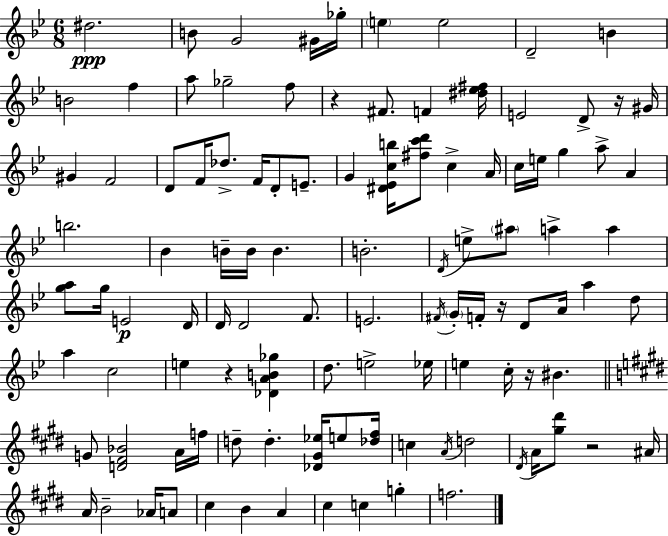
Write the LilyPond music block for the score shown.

{
  \clef treble
  \numericTimeSignature
  \time 6/8
  \key bes \major
  dis''2.\ppp | b'8 g'2 gis'16 ges''16-. | \parenthesize e''4 e''2 | d'2-- b'4 | \break b'2 f''4 | a''8 ges''2-- f''8 | r4 fis'8. f'4 <dis'' ees'' fis''>16 | e'2 d'8-> r16 gis'16 | \break gis'4 f'2 | d'8 f'16 des''8.-> f'16 d'8-. e'8.-- | g'4 <dis' ees' c'' b''>16 <fis'' c''' d'''>8 c''4-> a'16 | c''16 e''16 g''4 a''8-> a'4 | \break b''2. | bes'4 b'16-- b'16 b'4. | b'2.-. | \acciaccatura { d'16 } e''8-> \parenthesize ais''8 a''4-> a''4 | \break <g'' a''>8 g''16 e'2\p d'16 | d'16 d'2 f'8. | e'2. | \acciaccatura { fis'16 } \parenthesize g'16-. f'16-. r16 d'8 a'16 a''4 d''8 | \break a''4 c''2 | e''4 r4 <des' a' b' ges''>4 | d''8. e''2-> ees''16 | e''4 c''16-. r16 bis'4. | \break \bar "||" \break \key e \major g'8 <d' fis' bes'>2 a'16 f''16 | d''8-- d''4.-. <des' gis' ees''>16 e''8 <des'' fis''>16 | c''4 \acciaccatura { a'16 } d''2 | \acciaccatura { dis'16 } a'16 <gis'' dis'''>8 r2 ais'16 | \break a'16 b'2-- aes'16 a'8 | cis''4 b'4 a'4 | cis''4 c''4 g''4-. | f''2. | \break \bar "|."
}